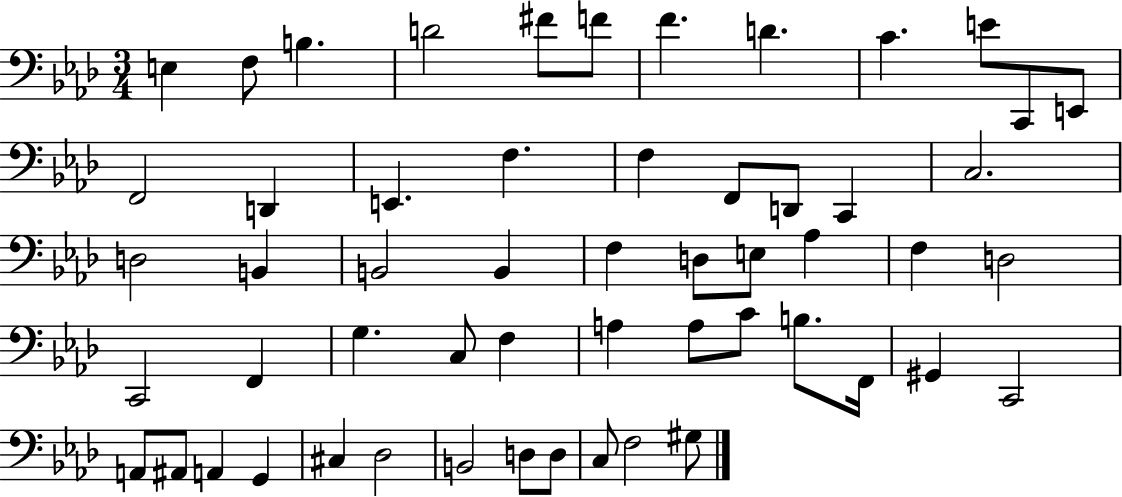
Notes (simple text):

E3/q F3/e B3/q. D4/h F#4/e F4/e F4/q. D4/q. C4/q. E4/e C2/e E2/e F2/h D2/q E2/q. F3/q. F3/q F2/e D2/e C2/q C3/h. D3/h B2/q B2/h B2/q F3/q D3/e E3/e Ab3/q F3/q D3/h C2/h F2/q G3/q. C3/e F3/q A3/q A3/e C4/e B3/e. F2/s G#2/q C2/h A2/e A#2/e A2/q G2/q C#3/q Db3/h B2/h D3/e D3/e C3/e F3/h G#3/e